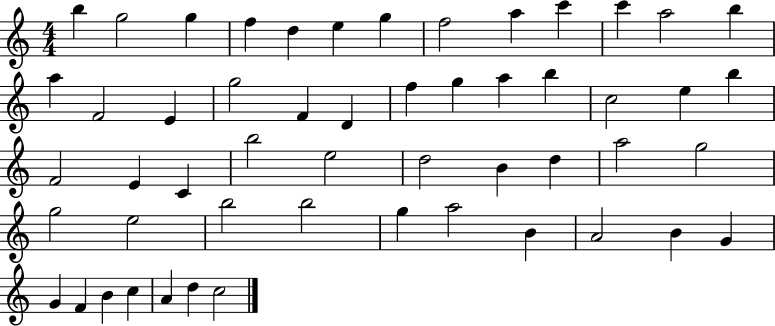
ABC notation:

X:1
T:
M:4/4
L:1/8
K:C
b2 g4 g2 | f2 d2 e2 g2 | f4 a2 c'2 | c'2 a4 b2 |
a2 F4 E2 | g4 F2 D2 | f2 g2 a2 b2 | c4 e2 b2 |
F4 E2 C2 | b4 e4 | d4 B2 d2 | a4 g4 |
g4 e4 | b4 b4 | g2 a4 B2 | A4 B2 G2 |
G2 F2 B2 c2 | A2 d2 c4 |]